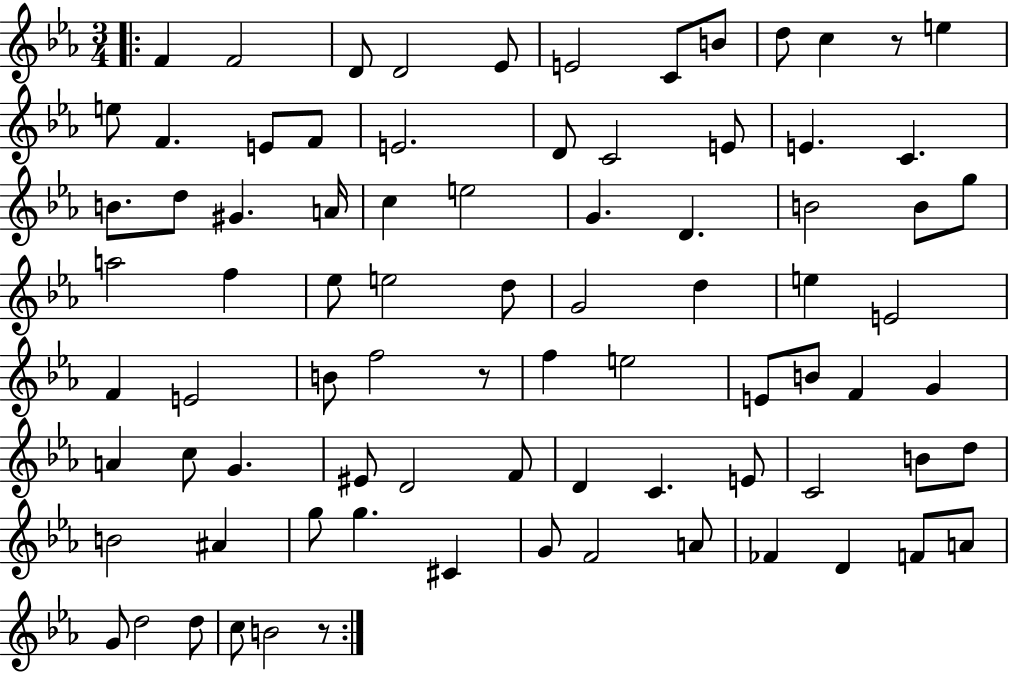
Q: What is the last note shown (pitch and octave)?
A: B4